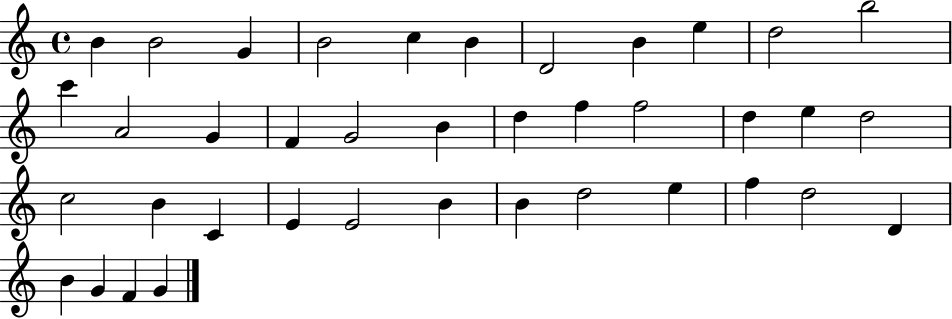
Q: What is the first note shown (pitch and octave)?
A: B4